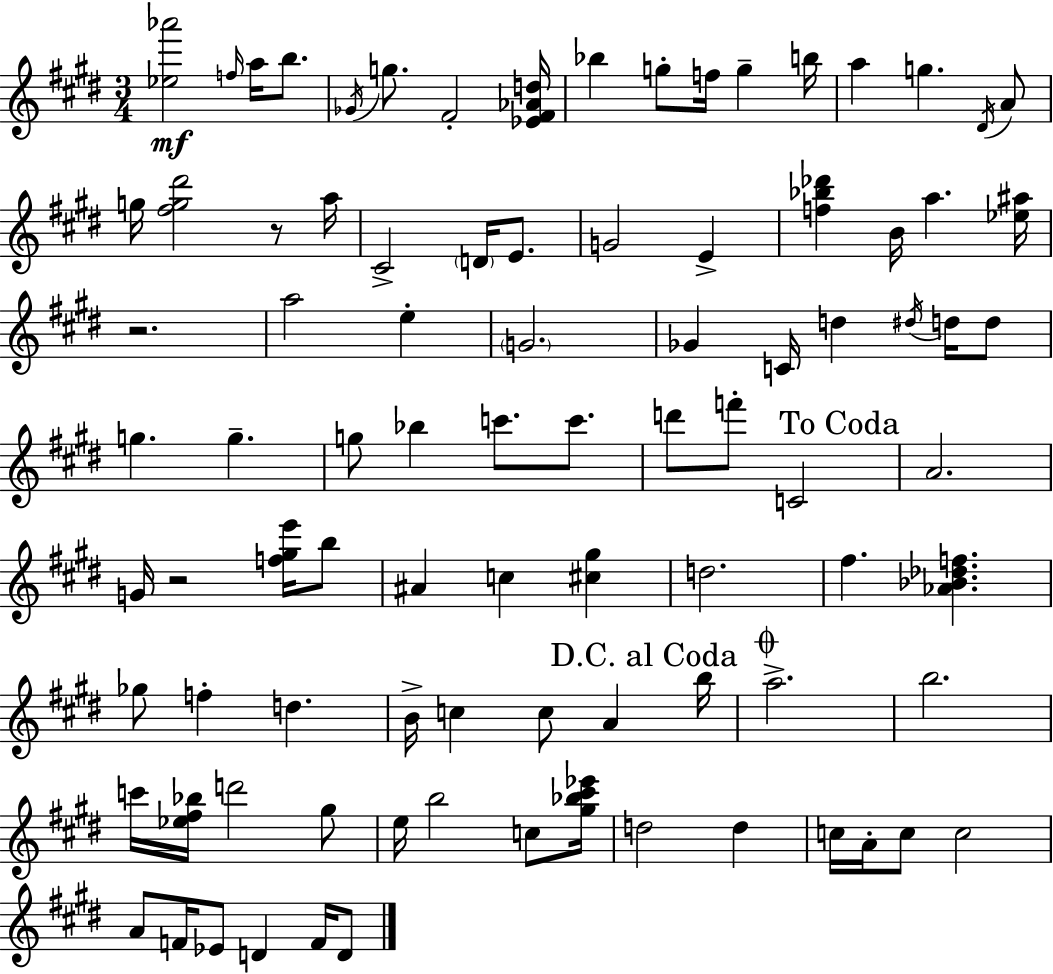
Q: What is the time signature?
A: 3/4